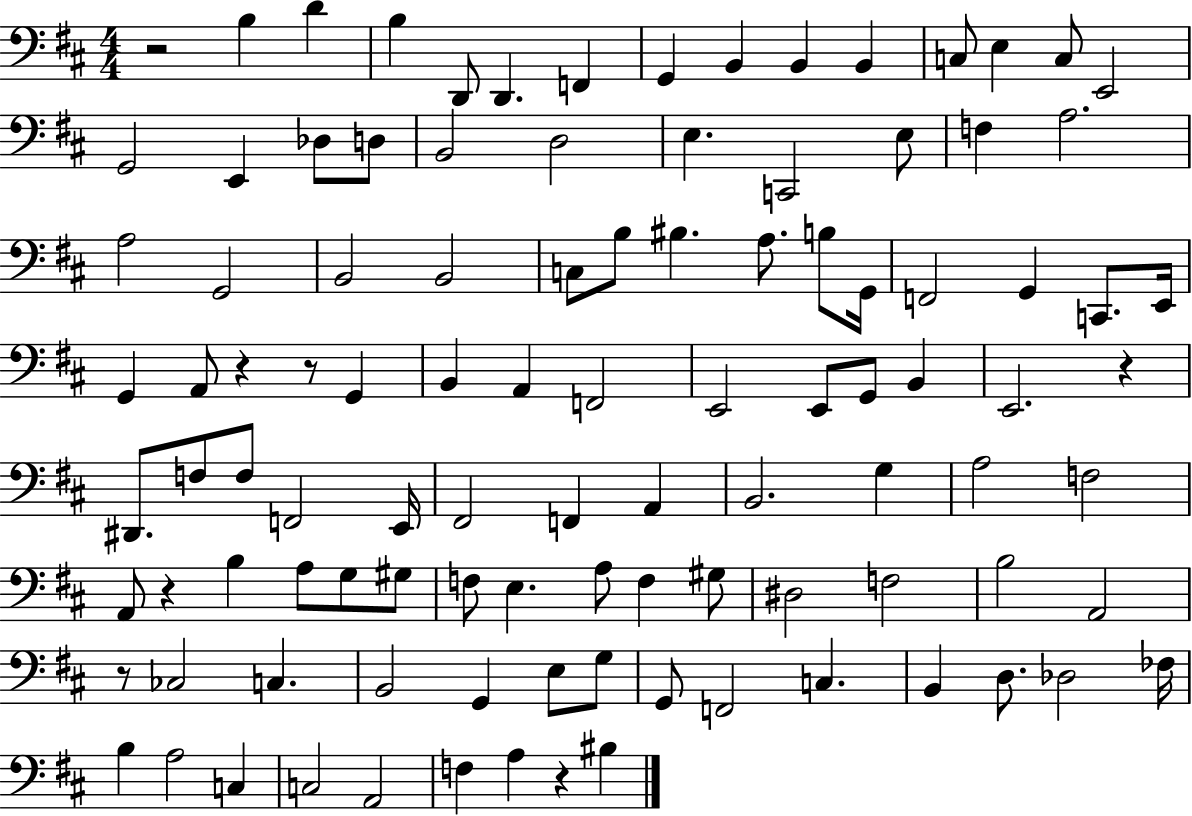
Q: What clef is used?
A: bass